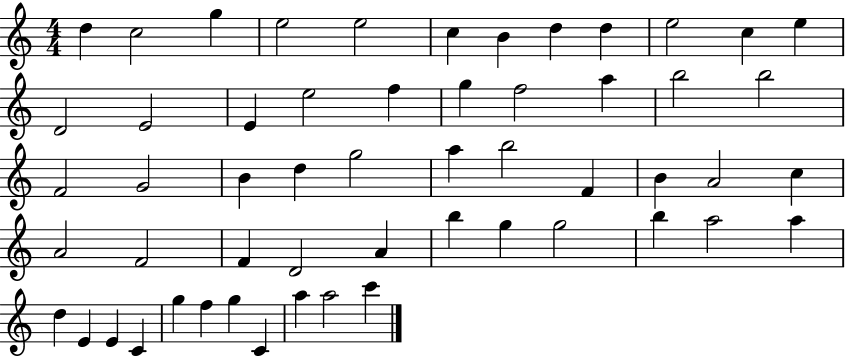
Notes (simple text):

D5/q C5/h G5/q E5/h E5/h C5/q B4/q D5/q D5/q E5/h C5/q E5/q D4/h E4/h E4/q E5/h F5/q G5/q F5/h A5/q B5/h B5/h F4/h G4/h B4/q D5/q G5/h A5/q B5/h F4/q B4/q A4/h C5/q A4/h F4/h F4/q D4/h A4/q B5/q G5/q G5/h B5/q A5/h A5/q D5/q E4/q E4/q C4/q G5/q F5/q G5/q C4/q A5/q A5/h C6/q